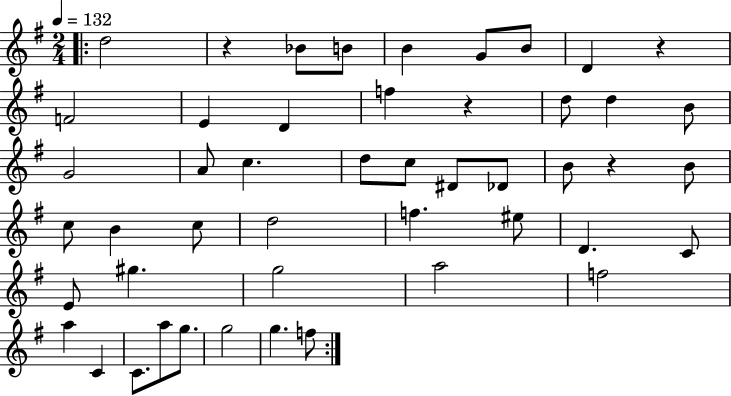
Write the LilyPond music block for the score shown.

{
  \clef treble
  \numericTimeSignature
  \time 2/4
  \key g \major
  \tempo 4 = 132
  \repeat volta 2 { \bar ".|:" d''2 | r4 bes'8 b'8 | b'4 g'8 b'8 | d'4 r4 | \break f'2 | e'4 d'4 | f''4 r4 | d''8 d''4 b'8 | \break g'2 | a'8 c''4. | d''8 c''8 dis'8 des'8 | b'8 r4 b'8 | \break c''8 b'4 c''8 | d''2 | f''4. eis''8 | d'4. c'8 | \break e'8 gis''4. | g''2 | a''2 | f''2 | \break a''4 c'4 | c'8. a''8 g''8. | g''2 | g''4. f''8 | \break }
}